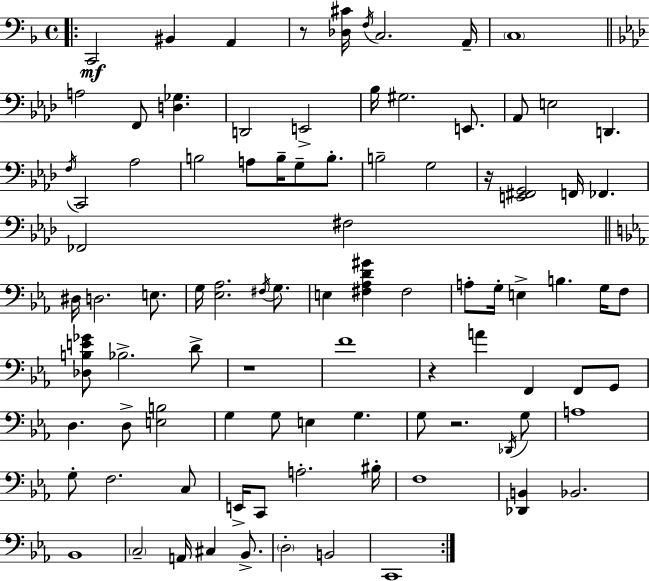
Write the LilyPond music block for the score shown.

{
  \clef bass
  \time 4/4
  \defaultTimeSignature
  \key f \major
  \repeat volta 2 { \bar ".|:" c,2\mf bis,4 a,4 | r8 <des cis'>16 \acciaccatura { f16 } c2. a,16-- | \parenthesize c1 | \bar "||" \break \key aes \major a2 f,8 <d ges>4. | d,2 e,2-> | bes16 gis2. e,8. | aes,8 e2 d,4. | \break \acciaccatura { f16 } c,2 aes2 | b2 a8 b16-- g8-- b8.-. | b2-- g2 | r16 <e, fis, g,>2 f,16 fes,4. | \break fes,2 fis2 | \bar "||" \break \key ees \major dis16 d2. e8. | g16 <ees aes>2. \acciaccatura { fis16 } g8. | e4 <fis aes d' gis'>4 fis2 | a8-. g16-. e4-> b4. g16 f8 | \break <des b e' ges'>8 bes2.-> d'8-> | r1 | f'1 | r4 a'4 f,4 f,8 g,8 | \break d4. d8-> <e b>2 | g4 g8 e4 g4. | g8 r2. \acciaccatura { des,16 } g8 | a1 | \break g8-. f2. c8 | e,16-> c,8 a2.-. bis16-. | f1 | <des, b,>4 bes,2. | \break bes,1 | \parenthesize c2-- a,16 cis4 bes,8.-> | \parenthesize d2-. b,2 | c,1 | \break }
}